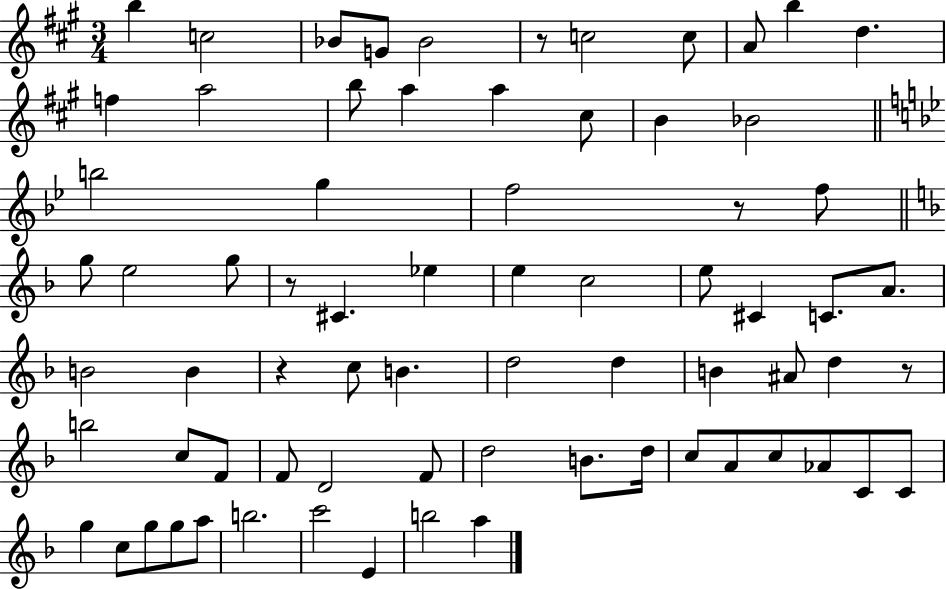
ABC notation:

X:1
T:
M:3/4
L:1/8
K:A
b2 =c4 | _B =G _B4 | z =c4 =c | A b2 d3 |
=f2 a4 | b a2 a2 c | B2 _B4 ||
K:Gm
=b4 g2 | f4 z f ||
K:Dm
g e4 g | z ^C3 _e2 | e2 c4 | e ^C2 =C3/2 A3/2 |
=B4 =B2 | z2 c =B3 | d4 d2 | =B2 ^A d2 z |
=b4 c F | F D4 F | d4 =B3/2 d/2 | c A c _A C C |
g2 c g g a | =b6 | c'4 E2 | =b4 a2 |]